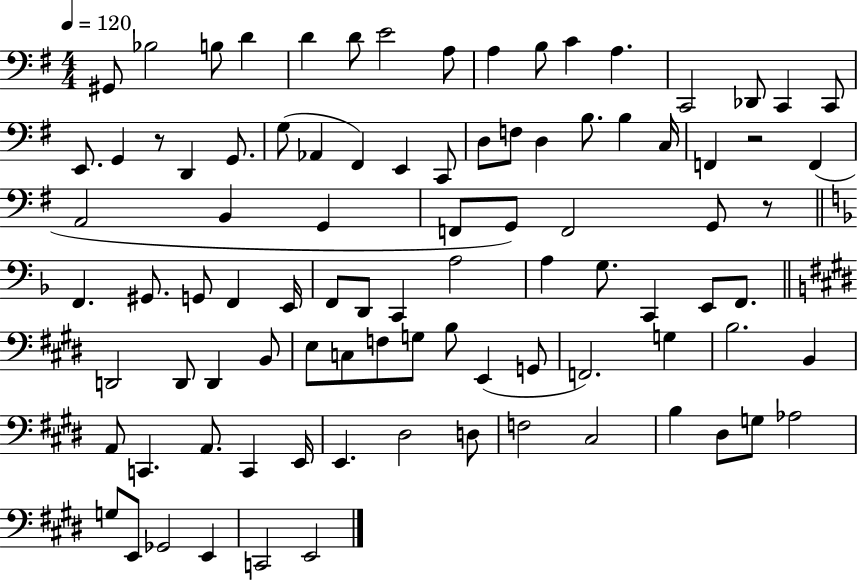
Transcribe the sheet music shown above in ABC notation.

X:1
T:
M:4/4
L:1/8
Q:1/4=120
K:G clef=bass
^G,, _B,4 =B, D2 | D2 D E4 A, | A,2 B, C2 A,3 | C,,4 _D,, C,,2 C,, |
E,,3/2 G,,2 z D,,2 G,,3/2 | (G, _A,,2 F,,2) E,,2 C,, | D, =F, D,2 B,3/2 B,2 C,/2 | =F,,2 z4 (=F,,2 |
A,,4 B,,2 G,,2 | =F,, G,,) =F,,4 G,, z ||
K:F clef=bass
F,,3 ^G,,3/2 =G,, F,,2 E,,/2 | F,, D,, C,,2 A,4 | A,2 G,3/2 C,,2 E,, F,,3/2 ||
K:E clef=bass
=D,,4 =D,, =D,,2 B,, | E, =C, =F, =G, B, (E,,2 =G,, | =F,,6) =G,2 | B,6 B,,2 |
A,, =C,,3 A,,3/2 =C,,2 E,,/2 | E,,3 D,4 =D, | =F,4 C,4 | B,2 D, =G, _A,4 |
=G, E,, _G,,4 E,,2 | =C,,4 E,,4 |]